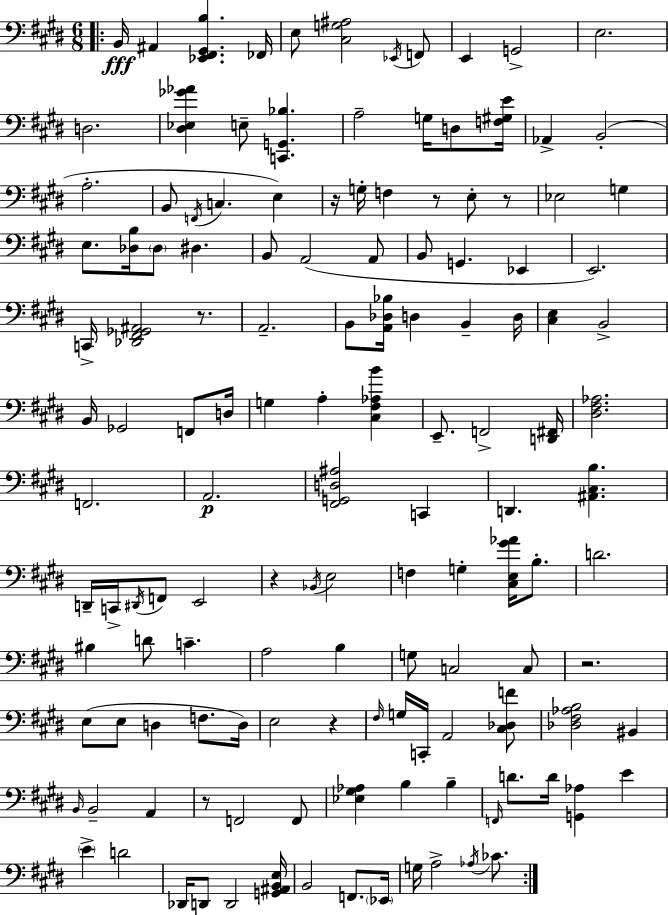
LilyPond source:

{
  \clef bass
  \numericTimeSignature
  \time 6/8
  \key e \major
  \repeat volta 2 { \bar ".|:" b,16\fff ais,4 <ees, fis, gis, b>4. fes,16 | e8 <cis g ais>2 \acciaccatura { ees,16 } f,8 | e,4 g,2-> | e2. | \break d2. | <dis ees ges' aes'>4 e8-- <c, g, bes>4. | a2-- g16 d8 <f gis e'>16 | aes,4-> b,2-.( | \break a2.-. | b,8 \acciaccatura { f,16 } c4. e4) | r16 g16-. f4 r8 e8-. r8 | ees2 g4 | \break e8. <des b>16 \parenthesize des8 dis4. | b,8 a,2( a,8 | b,8 g,4. ees,4 | e,2.) | \break c,16-> <des, fis, ges, ais,>2 r8. | a,2.-- | b,8 <a, des bes>16 d4 b,4-- d16 | <cis e>4 b,2-> | \break b,16 ges,2 f,8 d16 | g4 a4-. <cis fis aes b'>4 | e,8.-- f,2-> <d, fis,>16 | <dis fis aes>2. | \break f,2. | a,2.\p | <fis, g, d ais>2 c,4 | d,4. <ais, cis b>4. | \break d,16-- c,16-> \acciaccatura { dis,16 } f,8 e,2 | r4 \acciaccatura { bes,16 } e2 | f4 g4-. <cis e gis' aes'>16 b8.-. | d'2. | \break bis4 d'8 c'4.-- | a2 b4 | g8 c2 c8 | r2. | \break e8( e8 d4 f8. d16) | e2 r4 | \grace { fis16 } g16 c,16-. a,2 <cis des f'>8 | <des fis aes b>2 bis,4 | \break \grace { b,16 } b,2-- a,4 | r8 f,2 f,8 | <ees gis aes>4 b4 b4-- | \grace { f,16 } d'8. d'16 <g, aes>4 e'4 | \break \parenthesize e'4-> d'2 | des,16 d,8 d,2 <g, ais, b, e>16 | b,2 f,8. \parenthesize ees,16 | g16 a2-> \acciaccatura { aes16 } ces'8. | \break }
}